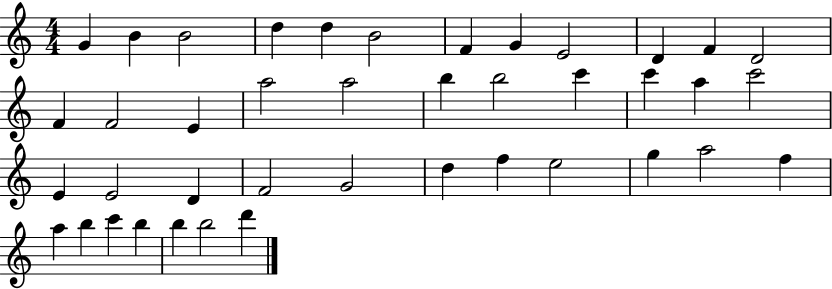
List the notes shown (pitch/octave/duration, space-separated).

G4/q B4/q B4/h D5/q D5/q B4/h F4/q G4/q E4/h D4/q F4/q D4/h F4/q F4/h E4/q A5/h A5/h B5/q B5/h C6/q C6/q A5/q C6/h E4/q E4/h D4/q F4/h G4/h D5/q F5/q E5/h G5/q A5/h F5/q A5/q B5/q C6/q B5/q B5/q B5/h D6/q